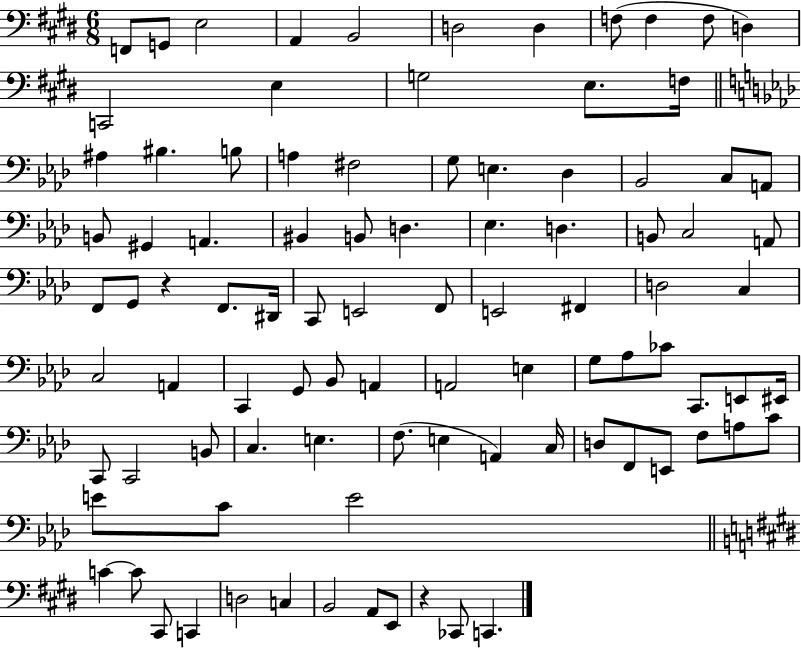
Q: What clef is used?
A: bass